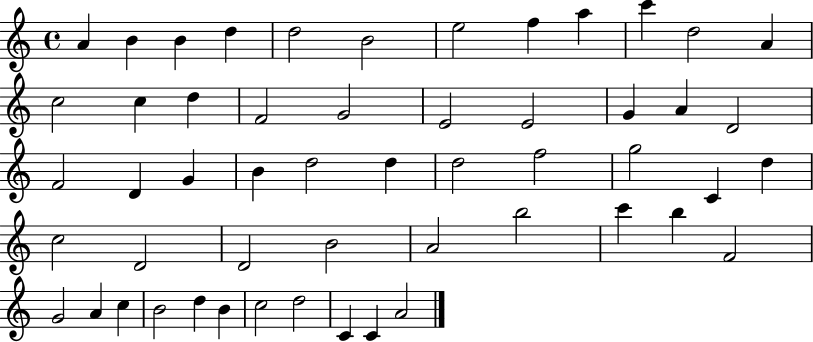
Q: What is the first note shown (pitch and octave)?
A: A4